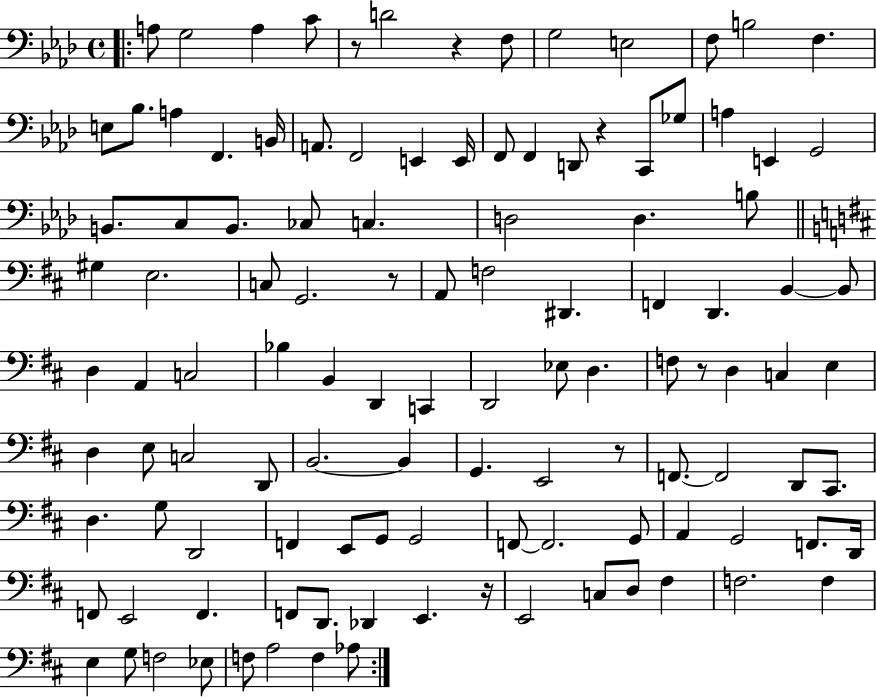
{
  \clef bass
  \time 4/4
  \defaultTimeSignature
  \key aes \major
  \repeat volta 2 { \bar ".|:" a8 g2 a4 c'8 | r8 d'2 r4 f8 | g2 e2 | f8 b2 f4. | \break e8 bes8. a4 f,4. b,16 | a,8. f,2 e,4 e,16 | f,8 f,4 d,8 r4 c,8 ges8 | a4 e,4 g,2 | \break b,8. c8 b,8. ces8 c4. | d2 d4. b8 | \bar "||" \break \key b \minor gis4 e2. | c8 g,2. r8 | a,8 f2 dis,4. | f,4 d,4. b,4~ b,8 | \break d4 a,4 c2 | bes4 b,4 d,4 c,4 | d,2 ees8 d4. | f8 r8 d4 c4 e4 | \break d4 e8 c2 d,8 | b,2.~ b,4 | g,4. e,2 r8 | f,8.~ f,2 d,8 cis,8. | \break d4. g8 d,2 | f,4 e,8 g,8 g,2 | f,8~ f,2. g,8 | a,4 g,2 f,8. d,16 | \break f,8 e,2 f,4. | f,8 d,8. des,4 e,4. r16 | e,2 c8 d8 fis4 | f2. f4 | \break e4 g8 f2 ees8 | f8 a2 f4 aes8 | }
}